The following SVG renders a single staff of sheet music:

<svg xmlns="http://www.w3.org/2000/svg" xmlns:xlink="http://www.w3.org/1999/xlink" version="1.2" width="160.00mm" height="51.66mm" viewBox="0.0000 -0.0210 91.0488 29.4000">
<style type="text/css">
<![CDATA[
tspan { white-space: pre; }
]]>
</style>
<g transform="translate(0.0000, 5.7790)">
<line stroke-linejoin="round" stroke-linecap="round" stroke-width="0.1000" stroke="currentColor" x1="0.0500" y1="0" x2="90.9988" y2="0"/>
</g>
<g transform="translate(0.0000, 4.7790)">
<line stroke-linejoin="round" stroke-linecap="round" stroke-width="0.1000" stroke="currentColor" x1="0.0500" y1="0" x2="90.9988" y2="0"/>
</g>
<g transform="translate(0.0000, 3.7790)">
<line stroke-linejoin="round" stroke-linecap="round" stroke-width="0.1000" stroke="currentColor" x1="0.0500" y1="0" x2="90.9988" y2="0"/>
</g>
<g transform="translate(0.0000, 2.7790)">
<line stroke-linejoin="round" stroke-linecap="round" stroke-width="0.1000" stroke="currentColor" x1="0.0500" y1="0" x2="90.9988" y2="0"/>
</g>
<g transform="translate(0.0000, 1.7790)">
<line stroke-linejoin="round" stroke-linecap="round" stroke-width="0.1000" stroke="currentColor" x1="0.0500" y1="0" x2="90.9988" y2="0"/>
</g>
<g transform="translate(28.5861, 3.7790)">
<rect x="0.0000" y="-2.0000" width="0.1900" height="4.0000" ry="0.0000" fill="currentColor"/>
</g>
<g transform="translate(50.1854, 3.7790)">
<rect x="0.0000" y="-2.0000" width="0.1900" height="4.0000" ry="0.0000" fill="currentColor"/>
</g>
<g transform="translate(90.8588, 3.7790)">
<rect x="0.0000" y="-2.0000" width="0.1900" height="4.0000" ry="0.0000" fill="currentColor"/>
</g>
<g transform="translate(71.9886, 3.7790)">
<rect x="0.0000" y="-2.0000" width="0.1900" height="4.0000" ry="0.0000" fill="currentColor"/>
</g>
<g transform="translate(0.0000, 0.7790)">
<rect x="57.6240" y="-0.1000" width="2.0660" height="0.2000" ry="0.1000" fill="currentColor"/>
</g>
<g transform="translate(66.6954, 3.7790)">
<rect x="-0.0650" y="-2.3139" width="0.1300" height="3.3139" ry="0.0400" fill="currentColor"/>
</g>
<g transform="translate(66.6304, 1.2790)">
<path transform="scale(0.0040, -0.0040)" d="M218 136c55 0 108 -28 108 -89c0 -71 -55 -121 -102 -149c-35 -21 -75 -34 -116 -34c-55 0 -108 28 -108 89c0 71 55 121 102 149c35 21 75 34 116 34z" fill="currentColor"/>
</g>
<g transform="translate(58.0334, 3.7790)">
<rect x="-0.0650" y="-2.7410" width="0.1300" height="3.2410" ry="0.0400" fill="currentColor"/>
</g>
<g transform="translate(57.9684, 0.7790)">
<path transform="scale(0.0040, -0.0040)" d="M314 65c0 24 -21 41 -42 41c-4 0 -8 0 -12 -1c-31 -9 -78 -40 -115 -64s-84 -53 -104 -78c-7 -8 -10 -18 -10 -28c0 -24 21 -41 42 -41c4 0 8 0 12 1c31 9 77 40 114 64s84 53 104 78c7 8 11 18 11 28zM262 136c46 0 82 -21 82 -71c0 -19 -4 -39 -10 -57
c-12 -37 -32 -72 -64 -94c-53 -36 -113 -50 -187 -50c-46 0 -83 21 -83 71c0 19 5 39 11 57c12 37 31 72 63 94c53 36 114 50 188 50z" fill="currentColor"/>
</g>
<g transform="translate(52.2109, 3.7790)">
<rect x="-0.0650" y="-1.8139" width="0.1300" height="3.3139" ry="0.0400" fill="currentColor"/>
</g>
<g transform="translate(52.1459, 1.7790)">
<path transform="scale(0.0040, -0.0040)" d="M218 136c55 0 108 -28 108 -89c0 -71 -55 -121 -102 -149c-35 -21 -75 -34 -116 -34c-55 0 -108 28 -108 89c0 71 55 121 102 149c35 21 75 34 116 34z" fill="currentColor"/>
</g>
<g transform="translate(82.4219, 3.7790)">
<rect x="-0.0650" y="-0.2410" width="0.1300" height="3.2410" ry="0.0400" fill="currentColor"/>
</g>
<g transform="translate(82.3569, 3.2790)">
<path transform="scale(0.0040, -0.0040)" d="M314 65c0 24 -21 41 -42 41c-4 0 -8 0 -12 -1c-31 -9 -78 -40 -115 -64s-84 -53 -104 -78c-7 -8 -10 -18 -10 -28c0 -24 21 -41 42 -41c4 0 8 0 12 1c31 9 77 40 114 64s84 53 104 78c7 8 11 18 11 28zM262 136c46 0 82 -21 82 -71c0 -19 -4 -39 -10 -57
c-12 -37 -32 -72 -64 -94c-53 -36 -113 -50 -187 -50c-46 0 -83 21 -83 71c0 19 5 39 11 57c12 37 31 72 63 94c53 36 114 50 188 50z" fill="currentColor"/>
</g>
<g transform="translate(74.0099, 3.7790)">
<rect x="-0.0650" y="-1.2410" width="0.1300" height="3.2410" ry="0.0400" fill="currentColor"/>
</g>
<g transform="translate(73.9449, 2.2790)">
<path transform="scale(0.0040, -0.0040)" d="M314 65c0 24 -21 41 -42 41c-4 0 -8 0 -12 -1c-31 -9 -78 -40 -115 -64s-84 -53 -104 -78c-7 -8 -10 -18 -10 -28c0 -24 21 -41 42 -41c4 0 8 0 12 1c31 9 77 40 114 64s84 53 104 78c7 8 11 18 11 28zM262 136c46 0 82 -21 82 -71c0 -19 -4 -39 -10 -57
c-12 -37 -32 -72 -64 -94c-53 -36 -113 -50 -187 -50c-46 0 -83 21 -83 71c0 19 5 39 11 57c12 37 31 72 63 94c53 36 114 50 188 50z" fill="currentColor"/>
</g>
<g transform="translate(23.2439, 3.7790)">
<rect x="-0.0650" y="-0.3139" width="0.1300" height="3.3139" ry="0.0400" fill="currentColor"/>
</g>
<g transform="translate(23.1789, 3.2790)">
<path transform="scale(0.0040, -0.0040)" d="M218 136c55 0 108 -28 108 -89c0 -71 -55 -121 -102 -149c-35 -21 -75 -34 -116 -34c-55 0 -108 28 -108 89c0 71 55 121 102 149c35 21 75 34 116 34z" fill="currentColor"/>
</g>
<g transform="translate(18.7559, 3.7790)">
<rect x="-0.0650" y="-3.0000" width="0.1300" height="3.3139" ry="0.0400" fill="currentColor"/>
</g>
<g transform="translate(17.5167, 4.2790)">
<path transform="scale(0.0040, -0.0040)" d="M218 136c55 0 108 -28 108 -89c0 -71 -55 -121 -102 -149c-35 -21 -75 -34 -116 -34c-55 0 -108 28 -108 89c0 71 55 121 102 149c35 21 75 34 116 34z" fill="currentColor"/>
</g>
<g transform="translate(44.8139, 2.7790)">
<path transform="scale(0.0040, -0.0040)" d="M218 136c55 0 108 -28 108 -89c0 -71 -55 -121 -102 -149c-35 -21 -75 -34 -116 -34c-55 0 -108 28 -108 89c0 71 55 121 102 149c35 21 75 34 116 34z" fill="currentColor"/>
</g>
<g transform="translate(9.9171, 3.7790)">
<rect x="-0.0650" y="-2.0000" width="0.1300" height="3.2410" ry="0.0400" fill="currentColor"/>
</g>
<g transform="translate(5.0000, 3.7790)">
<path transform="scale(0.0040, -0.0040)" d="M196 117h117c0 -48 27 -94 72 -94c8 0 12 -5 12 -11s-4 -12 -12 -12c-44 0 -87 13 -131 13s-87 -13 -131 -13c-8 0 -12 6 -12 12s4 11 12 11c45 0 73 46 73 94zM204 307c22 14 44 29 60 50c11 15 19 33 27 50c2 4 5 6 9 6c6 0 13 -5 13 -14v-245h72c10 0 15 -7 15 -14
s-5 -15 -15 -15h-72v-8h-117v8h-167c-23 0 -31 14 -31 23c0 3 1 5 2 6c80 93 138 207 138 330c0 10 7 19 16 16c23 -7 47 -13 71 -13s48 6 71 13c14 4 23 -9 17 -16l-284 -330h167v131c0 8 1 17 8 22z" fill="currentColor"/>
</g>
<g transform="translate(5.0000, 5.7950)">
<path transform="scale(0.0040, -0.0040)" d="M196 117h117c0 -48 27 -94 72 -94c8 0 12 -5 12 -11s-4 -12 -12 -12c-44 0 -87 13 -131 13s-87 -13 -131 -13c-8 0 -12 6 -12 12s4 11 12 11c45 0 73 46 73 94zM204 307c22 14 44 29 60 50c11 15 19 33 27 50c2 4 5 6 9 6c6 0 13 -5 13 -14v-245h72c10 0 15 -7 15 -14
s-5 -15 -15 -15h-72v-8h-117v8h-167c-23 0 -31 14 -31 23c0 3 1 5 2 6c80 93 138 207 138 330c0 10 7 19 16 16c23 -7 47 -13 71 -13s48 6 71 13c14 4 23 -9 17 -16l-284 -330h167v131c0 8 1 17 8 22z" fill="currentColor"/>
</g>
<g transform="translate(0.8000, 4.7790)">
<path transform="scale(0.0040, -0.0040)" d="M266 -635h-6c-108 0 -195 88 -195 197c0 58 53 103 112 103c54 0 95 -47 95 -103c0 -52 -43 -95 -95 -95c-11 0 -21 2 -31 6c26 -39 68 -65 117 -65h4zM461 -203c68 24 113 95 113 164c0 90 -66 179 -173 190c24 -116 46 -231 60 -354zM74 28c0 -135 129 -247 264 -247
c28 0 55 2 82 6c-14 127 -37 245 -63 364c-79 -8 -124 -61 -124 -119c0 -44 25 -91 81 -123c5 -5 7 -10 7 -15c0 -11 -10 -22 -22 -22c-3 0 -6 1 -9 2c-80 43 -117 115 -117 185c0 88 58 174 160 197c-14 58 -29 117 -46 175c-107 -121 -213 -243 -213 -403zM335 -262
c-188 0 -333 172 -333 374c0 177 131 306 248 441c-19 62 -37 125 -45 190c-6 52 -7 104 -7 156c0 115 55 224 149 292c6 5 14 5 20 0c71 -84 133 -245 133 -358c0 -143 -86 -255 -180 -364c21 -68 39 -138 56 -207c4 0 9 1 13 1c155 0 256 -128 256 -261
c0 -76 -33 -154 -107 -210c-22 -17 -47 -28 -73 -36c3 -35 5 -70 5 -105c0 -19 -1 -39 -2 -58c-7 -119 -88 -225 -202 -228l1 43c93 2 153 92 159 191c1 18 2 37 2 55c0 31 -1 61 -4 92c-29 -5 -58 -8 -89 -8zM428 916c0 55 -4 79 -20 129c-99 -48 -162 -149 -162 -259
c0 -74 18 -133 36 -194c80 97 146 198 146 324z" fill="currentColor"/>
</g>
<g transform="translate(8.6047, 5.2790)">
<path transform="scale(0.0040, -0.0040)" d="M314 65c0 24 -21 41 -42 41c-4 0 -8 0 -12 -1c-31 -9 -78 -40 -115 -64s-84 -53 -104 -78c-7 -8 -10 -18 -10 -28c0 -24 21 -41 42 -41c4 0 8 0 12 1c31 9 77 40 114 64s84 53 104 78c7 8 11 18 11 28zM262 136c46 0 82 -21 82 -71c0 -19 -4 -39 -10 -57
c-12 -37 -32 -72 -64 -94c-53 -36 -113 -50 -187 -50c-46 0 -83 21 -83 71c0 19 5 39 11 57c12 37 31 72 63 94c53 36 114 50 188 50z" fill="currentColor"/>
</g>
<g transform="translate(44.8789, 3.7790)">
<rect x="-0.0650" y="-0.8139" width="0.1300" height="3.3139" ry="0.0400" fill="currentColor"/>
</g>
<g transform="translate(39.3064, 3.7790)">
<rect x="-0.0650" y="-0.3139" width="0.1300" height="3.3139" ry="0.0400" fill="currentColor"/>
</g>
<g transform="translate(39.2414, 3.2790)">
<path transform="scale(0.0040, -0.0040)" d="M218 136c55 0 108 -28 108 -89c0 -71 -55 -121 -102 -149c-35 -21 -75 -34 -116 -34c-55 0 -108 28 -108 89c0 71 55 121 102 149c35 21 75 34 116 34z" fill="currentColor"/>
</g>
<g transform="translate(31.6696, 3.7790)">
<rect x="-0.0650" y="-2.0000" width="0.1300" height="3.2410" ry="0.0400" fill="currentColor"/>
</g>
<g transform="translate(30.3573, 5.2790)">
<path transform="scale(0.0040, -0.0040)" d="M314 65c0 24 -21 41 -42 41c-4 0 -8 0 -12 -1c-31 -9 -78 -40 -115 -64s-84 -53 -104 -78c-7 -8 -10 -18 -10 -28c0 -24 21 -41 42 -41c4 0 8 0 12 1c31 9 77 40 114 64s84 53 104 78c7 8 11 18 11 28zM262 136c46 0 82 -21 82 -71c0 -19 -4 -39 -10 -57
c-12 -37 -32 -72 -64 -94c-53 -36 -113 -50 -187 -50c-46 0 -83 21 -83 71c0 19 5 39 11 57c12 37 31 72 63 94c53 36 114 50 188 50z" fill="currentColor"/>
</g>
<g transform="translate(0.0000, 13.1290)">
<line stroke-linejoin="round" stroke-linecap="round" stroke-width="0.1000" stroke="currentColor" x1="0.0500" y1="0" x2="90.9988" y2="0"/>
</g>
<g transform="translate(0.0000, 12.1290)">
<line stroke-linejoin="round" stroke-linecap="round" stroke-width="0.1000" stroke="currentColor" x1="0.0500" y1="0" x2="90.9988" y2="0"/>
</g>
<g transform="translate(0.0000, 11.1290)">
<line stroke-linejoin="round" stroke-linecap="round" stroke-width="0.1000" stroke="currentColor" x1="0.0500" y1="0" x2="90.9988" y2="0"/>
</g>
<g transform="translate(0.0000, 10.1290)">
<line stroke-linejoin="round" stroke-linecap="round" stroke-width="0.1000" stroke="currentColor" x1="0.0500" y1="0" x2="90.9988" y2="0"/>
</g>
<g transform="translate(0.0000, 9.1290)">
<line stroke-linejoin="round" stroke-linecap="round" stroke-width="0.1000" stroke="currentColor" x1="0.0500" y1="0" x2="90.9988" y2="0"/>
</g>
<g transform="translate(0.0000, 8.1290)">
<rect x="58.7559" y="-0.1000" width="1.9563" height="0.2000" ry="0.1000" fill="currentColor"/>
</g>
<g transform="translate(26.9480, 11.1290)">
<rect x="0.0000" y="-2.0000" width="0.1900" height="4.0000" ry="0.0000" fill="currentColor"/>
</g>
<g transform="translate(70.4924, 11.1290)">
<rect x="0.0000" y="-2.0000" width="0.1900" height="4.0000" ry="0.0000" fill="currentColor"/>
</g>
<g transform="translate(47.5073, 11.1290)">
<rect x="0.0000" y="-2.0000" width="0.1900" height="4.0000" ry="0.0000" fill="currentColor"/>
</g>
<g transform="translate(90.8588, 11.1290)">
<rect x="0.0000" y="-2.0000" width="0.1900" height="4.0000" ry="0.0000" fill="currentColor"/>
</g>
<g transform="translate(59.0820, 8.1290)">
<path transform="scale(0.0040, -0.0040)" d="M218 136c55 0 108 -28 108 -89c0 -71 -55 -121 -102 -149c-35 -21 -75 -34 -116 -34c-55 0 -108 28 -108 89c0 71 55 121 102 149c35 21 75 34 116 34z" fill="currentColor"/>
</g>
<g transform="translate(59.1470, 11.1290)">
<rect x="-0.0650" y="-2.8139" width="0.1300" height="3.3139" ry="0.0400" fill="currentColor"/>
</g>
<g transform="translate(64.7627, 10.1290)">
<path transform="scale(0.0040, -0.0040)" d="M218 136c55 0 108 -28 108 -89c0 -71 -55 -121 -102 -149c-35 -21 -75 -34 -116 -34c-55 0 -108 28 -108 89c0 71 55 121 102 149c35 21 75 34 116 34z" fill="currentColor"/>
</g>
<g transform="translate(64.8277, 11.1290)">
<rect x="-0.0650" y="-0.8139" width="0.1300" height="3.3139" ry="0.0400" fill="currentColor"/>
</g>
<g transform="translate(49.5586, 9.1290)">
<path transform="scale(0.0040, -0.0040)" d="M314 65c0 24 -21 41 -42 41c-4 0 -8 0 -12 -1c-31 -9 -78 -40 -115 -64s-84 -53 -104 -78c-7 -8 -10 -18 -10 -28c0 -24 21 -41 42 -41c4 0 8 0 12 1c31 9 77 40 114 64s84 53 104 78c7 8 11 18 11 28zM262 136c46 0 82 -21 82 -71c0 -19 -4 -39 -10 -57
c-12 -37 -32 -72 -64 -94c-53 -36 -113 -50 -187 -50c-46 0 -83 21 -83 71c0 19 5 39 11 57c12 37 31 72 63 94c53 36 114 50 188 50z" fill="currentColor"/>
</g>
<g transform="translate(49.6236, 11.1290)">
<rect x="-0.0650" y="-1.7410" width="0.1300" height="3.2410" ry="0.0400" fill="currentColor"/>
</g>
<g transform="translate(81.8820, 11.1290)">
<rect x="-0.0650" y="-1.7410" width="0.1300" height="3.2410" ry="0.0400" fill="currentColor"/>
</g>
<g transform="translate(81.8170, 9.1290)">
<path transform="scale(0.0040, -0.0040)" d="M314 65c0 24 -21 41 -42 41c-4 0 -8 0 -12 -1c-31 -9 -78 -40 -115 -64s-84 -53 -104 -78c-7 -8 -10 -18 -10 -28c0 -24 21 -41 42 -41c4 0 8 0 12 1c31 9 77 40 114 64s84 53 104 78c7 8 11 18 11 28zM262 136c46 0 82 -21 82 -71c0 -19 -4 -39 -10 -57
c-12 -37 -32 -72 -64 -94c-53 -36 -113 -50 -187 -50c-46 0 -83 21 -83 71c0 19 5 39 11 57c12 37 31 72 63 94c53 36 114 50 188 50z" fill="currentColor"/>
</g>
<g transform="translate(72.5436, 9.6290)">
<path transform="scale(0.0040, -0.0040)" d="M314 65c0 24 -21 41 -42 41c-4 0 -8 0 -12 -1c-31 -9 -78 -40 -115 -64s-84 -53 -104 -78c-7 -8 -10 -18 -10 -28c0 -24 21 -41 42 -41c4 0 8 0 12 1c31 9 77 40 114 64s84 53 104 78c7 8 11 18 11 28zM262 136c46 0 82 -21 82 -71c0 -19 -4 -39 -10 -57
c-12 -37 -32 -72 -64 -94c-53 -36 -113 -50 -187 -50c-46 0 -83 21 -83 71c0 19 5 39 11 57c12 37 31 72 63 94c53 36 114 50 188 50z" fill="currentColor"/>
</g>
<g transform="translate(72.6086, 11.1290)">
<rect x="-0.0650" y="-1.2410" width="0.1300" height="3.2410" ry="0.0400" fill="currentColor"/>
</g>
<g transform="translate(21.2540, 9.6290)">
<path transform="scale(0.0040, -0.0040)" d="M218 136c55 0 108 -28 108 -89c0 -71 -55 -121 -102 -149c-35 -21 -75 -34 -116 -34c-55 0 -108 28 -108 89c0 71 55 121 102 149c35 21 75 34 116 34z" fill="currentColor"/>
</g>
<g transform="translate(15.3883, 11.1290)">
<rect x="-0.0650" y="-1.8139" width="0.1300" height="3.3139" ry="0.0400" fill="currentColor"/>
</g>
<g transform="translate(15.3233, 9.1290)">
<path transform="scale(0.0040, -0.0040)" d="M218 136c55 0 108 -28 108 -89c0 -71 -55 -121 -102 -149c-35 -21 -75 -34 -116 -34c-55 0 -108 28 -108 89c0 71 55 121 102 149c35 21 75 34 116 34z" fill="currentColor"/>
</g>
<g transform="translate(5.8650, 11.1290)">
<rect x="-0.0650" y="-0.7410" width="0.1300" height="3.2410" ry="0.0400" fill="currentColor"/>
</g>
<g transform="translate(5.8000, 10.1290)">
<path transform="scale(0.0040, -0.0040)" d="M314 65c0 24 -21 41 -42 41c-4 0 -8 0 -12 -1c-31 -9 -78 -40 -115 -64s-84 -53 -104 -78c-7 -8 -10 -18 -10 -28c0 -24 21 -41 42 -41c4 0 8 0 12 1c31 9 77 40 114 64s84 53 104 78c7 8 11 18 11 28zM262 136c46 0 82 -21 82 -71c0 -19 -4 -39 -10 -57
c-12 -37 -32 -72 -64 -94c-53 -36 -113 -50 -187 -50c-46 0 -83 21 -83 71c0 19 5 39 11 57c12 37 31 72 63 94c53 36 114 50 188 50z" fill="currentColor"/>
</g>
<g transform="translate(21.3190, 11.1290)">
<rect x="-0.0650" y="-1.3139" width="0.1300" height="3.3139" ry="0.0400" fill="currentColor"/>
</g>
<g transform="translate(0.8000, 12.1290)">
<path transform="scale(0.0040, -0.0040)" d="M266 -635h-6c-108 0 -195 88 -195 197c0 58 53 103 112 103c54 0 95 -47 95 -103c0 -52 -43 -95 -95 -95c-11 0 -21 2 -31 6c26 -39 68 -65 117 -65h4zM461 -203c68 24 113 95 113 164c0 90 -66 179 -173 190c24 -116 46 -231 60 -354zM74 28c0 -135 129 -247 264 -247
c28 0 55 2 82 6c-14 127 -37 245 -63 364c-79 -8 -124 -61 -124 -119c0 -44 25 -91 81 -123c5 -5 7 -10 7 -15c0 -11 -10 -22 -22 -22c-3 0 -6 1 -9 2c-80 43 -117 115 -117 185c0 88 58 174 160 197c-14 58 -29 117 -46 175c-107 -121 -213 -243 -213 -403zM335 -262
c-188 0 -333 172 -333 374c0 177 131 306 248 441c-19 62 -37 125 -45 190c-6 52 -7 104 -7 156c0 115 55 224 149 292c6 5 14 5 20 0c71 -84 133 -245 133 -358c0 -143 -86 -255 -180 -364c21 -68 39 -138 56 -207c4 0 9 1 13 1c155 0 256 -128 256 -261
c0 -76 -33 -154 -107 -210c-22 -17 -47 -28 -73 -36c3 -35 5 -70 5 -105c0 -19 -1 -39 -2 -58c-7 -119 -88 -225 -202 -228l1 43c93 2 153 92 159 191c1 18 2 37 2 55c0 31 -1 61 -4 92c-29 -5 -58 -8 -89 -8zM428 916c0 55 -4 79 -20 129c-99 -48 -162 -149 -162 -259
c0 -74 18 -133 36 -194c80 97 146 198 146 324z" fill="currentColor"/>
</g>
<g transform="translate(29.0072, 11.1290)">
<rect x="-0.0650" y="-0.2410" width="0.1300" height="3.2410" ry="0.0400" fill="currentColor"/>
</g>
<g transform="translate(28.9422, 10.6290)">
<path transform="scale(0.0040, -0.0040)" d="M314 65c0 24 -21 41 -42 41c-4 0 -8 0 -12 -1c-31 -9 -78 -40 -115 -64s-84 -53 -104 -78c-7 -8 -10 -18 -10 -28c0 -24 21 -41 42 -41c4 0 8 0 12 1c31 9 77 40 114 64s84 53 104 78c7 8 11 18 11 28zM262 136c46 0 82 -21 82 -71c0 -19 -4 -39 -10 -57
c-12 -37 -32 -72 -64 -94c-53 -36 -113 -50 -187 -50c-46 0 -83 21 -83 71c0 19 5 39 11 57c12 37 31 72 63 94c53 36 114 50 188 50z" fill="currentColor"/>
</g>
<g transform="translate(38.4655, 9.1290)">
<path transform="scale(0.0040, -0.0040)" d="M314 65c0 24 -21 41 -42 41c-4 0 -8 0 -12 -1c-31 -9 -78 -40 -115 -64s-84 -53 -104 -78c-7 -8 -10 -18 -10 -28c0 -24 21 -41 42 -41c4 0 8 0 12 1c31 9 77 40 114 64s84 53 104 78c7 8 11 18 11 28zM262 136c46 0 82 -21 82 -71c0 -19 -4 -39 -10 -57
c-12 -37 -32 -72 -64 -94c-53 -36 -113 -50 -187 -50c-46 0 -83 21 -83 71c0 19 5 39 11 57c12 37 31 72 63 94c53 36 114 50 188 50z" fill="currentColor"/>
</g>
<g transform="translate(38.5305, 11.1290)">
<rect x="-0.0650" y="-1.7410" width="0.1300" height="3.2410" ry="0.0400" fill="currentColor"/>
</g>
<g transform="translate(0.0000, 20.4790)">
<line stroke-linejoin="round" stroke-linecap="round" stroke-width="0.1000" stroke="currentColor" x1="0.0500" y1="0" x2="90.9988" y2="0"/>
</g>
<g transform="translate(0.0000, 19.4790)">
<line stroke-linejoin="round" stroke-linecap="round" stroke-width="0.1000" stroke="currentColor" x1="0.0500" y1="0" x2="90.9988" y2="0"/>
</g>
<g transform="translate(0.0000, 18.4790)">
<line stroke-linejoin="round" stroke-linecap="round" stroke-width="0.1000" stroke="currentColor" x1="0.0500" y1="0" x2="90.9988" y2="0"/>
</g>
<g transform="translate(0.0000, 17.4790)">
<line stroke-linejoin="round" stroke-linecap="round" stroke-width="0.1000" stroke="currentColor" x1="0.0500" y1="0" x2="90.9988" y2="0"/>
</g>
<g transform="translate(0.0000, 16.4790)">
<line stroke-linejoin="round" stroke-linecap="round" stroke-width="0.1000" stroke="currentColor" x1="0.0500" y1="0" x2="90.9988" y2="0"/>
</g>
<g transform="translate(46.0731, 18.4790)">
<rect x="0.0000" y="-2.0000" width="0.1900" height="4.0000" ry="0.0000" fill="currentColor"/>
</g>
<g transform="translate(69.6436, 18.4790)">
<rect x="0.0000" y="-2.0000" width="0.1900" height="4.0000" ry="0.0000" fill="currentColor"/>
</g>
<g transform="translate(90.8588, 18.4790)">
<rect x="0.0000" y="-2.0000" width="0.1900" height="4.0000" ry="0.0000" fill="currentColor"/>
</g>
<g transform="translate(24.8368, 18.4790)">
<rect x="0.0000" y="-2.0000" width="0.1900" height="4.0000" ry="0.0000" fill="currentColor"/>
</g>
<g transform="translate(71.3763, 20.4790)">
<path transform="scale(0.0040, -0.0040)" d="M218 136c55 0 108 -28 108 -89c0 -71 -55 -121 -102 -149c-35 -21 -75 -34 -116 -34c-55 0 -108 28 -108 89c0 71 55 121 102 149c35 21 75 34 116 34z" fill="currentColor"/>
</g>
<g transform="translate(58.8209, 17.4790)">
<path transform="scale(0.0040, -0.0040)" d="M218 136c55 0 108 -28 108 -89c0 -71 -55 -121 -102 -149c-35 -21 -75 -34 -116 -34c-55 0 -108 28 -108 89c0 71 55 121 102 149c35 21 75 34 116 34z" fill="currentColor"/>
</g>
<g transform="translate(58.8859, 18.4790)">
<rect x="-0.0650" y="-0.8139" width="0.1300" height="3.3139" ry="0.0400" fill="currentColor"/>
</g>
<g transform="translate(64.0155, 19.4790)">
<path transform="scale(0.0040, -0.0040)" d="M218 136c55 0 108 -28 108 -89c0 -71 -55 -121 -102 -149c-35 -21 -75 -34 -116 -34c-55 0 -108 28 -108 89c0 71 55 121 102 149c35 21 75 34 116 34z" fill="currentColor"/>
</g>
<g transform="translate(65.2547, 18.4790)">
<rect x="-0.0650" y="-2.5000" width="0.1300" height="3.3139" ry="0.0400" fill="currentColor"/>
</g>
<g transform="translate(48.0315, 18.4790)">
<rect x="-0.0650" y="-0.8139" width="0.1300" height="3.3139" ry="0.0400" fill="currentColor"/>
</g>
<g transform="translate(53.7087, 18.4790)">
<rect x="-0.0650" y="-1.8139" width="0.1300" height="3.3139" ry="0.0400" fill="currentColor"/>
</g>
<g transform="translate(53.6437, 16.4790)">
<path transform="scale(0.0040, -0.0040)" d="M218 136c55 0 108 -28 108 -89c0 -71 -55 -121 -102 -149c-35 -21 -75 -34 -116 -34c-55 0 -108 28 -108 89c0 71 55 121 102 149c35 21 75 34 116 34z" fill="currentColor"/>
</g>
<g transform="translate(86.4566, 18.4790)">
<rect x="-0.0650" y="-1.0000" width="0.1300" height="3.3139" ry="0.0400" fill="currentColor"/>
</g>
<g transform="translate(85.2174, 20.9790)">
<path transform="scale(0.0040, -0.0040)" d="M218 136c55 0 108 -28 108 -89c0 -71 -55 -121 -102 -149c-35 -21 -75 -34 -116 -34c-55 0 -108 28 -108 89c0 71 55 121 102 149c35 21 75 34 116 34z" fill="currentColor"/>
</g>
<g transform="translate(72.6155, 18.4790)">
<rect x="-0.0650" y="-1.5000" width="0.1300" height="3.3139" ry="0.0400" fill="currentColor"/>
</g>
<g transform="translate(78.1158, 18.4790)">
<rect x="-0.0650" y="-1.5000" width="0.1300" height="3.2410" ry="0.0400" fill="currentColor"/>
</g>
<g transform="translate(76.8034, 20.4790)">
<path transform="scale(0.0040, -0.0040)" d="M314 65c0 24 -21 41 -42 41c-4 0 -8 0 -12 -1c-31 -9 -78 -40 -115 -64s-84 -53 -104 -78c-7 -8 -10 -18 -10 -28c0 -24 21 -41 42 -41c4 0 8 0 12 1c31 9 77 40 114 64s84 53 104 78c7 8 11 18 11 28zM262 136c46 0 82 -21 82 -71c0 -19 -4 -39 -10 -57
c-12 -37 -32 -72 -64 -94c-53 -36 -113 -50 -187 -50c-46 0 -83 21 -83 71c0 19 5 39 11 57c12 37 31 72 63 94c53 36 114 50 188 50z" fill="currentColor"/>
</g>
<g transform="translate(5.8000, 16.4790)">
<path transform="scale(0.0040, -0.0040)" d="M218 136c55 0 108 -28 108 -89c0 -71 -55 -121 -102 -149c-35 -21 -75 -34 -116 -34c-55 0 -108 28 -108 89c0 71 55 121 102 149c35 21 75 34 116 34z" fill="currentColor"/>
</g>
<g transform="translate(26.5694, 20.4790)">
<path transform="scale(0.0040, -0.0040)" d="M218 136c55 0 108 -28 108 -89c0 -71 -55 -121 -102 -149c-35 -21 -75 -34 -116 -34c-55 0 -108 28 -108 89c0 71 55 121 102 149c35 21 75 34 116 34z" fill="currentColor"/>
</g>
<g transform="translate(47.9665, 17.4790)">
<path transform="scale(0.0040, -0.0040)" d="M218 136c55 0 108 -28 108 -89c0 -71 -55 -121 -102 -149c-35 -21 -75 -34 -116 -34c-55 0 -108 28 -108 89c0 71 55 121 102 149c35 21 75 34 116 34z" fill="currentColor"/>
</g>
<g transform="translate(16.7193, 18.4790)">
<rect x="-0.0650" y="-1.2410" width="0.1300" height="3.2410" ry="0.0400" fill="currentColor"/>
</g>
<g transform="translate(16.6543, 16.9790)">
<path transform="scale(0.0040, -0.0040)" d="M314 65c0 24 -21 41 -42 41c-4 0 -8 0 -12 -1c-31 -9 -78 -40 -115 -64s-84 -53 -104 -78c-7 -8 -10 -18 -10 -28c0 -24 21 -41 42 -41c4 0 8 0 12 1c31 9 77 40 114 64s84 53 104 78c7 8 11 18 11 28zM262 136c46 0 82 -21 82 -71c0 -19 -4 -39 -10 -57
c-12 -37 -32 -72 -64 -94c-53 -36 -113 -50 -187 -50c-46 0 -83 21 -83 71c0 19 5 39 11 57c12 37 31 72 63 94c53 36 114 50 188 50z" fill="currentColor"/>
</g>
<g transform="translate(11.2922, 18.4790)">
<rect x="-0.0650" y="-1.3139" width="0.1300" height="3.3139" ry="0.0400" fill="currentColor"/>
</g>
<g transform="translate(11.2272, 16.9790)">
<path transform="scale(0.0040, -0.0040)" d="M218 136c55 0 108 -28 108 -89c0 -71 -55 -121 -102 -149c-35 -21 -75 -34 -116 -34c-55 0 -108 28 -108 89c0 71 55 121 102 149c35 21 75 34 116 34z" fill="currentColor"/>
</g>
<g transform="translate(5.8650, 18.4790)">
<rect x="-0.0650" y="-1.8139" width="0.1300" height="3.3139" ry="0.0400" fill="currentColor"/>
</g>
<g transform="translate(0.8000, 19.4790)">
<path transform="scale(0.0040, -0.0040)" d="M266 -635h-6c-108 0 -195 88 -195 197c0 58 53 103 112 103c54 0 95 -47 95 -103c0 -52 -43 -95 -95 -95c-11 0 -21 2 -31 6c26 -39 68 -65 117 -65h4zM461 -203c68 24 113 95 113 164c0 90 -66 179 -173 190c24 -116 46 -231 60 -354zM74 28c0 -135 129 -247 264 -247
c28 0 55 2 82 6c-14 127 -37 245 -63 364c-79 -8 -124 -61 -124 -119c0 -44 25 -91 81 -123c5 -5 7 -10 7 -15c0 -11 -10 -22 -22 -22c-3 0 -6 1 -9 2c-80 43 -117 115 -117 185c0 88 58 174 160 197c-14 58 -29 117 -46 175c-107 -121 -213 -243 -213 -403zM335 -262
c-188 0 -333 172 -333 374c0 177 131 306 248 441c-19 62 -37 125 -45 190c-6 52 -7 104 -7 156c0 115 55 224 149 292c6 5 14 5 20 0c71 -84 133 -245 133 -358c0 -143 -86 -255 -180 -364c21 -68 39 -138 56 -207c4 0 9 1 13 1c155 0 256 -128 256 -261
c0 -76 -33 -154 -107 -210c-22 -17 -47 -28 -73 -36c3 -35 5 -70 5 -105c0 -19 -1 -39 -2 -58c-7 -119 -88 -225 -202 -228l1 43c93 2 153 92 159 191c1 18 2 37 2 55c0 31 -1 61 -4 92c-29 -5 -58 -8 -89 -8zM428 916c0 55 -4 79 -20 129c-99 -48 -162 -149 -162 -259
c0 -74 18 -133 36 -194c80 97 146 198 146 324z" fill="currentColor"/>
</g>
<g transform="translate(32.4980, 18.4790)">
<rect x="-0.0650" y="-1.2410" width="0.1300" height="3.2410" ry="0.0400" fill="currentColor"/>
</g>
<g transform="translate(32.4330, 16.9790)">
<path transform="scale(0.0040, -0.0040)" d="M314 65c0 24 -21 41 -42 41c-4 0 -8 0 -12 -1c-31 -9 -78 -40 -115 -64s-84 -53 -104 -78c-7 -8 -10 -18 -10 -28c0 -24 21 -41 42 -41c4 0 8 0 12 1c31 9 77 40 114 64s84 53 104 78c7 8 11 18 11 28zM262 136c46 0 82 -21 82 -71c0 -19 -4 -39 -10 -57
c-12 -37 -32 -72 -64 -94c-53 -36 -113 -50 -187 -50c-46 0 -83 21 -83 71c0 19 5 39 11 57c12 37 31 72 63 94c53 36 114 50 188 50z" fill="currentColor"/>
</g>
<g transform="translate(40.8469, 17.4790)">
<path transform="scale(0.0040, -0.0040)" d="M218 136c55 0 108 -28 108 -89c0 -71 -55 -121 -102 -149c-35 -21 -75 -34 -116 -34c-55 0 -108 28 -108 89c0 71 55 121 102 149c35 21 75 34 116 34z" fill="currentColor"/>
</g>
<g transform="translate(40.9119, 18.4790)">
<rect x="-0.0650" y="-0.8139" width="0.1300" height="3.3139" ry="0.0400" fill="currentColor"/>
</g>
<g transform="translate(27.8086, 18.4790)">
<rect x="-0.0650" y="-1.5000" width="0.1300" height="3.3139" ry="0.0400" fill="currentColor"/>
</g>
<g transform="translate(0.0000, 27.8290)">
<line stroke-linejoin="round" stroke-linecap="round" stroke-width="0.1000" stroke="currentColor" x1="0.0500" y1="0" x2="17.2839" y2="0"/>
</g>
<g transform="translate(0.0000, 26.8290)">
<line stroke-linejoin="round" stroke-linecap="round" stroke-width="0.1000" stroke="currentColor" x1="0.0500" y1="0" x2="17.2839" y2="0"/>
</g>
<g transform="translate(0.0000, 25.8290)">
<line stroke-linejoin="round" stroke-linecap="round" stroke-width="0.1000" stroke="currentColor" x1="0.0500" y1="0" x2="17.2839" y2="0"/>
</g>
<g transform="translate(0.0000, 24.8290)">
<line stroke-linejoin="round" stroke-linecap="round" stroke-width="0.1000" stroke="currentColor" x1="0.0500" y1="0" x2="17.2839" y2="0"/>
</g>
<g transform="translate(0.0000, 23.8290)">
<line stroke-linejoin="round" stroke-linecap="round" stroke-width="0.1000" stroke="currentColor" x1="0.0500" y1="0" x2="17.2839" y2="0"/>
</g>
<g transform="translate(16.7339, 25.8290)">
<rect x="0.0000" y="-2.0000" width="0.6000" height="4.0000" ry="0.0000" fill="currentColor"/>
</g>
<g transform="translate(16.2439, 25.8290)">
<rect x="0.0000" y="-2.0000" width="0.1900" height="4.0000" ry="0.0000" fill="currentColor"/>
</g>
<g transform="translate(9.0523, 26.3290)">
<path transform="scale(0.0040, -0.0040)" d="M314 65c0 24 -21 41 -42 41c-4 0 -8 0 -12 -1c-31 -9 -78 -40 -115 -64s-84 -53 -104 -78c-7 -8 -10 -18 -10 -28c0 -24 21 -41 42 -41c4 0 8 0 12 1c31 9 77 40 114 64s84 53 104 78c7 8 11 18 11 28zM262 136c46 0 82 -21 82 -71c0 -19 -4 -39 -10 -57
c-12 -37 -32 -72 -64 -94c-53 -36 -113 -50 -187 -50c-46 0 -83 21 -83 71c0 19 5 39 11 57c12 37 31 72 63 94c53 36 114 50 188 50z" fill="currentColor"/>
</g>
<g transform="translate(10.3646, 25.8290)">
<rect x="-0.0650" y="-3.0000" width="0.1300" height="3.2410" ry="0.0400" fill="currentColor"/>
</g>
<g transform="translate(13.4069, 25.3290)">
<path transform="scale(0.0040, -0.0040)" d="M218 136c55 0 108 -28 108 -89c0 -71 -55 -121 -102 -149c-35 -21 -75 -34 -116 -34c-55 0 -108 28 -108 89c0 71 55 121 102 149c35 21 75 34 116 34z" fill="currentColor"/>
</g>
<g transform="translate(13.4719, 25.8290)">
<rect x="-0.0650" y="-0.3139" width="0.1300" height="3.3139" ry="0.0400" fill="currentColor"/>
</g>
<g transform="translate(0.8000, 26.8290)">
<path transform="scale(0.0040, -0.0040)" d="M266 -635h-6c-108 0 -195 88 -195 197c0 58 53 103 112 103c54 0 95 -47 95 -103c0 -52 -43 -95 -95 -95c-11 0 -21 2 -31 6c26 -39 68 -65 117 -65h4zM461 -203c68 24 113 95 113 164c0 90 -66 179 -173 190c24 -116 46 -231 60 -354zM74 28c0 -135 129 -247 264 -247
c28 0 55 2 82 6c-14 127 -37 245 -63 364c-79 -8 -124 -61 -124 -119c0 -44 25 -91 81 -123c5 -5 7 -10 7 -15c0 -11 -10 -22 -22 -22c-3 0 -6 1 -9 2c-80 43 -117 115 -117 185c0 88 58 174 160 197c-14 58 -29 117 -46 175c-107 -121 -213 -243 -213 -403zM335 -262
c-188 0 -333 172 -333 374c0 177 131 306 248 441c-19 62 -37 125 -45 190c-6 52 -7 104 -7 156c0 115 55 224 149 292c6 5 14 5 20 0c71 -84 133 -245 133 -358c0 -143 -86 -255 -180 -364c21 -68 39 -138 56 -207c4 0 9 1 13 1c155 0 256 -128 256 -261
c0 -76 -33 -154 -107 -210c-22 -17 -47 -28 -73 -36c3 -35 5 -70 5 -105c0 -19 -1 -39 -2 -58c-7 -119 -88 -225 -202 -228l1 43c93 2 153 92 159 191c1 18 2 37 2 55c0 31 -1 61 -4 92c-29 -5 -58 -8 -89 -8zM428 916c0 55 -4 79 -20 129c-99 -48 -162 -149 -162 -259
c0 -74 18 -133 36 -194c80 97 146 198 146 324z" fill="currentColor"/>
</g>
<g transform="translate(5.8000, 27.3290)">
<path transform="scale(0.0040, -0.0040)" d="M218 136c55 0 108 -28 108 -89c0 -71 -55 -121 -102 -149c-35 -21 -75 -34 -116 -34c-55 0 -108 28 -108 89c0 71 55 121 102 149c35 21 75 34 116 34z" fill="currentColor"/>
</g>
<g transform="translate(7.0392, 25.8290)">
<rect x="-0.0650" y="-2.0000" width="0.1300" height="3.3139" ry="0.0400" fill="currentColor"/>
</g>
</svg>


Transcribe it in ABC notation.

X:1
T:
M:4/4
L:1/8
K:C
F4 A2 c2 | F4 c2 d2 | f2 a4 g2 | e4 c4 |
d4 f2 e2 | c4 f4 | f4 a2 d2 | e4 f4 |
f2 e2 e4 | E2 e4 d2 | d2 f2 d2 G2 | E2 E4 D2 |
F2 A4 c2 |]